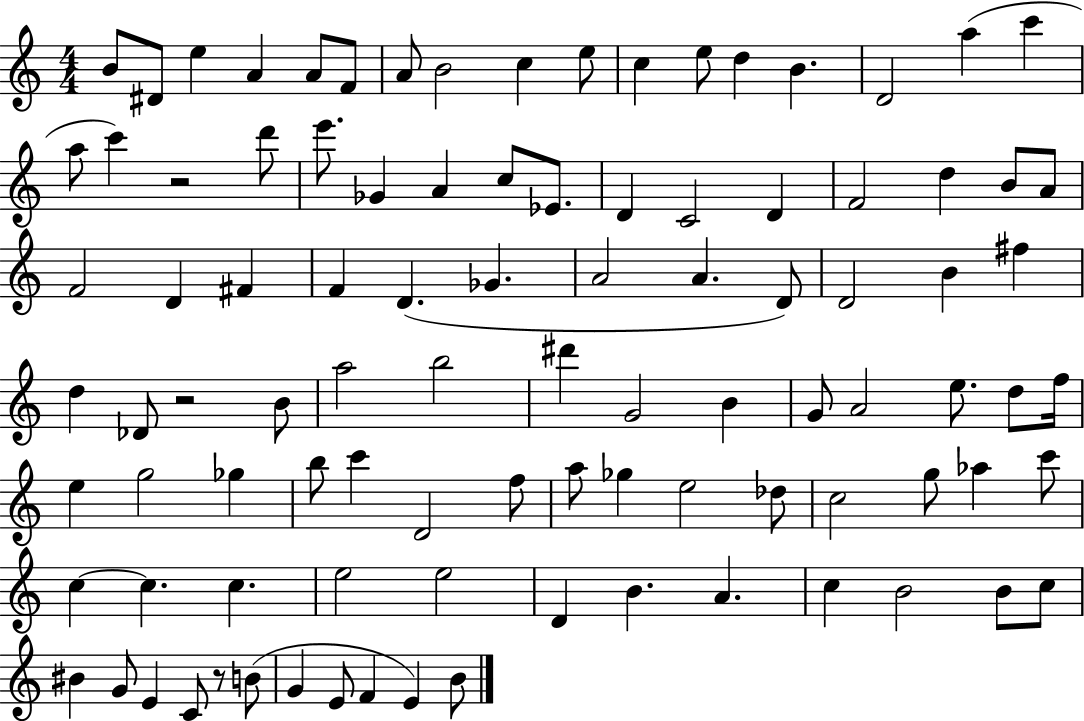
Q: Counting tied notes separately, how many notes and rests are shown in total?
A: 97